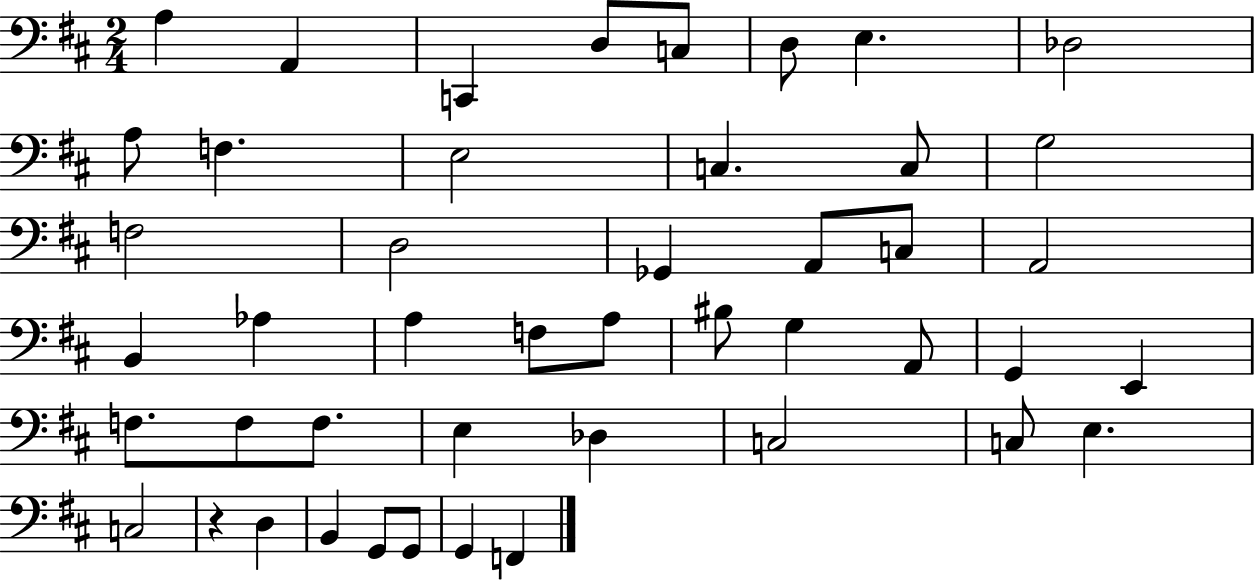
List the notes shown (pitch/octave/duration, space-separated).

A3/q A2/q C2/q D3/e C3/e D3/e E3/q. Db3/h A3/e F3/q. E3/h C3/q. C3/e G3/h F3/h D3/h Gb2/q A2/e C3/e A2/h B2/q Ab3/q A3/q F3/e A3/e B#3/e G3/q A2/e G2/q E2/q F3/e. F3/e F3/e. E3/q Db3/q C3/h C3/e E3/q. C3/h R/q D3/q B2/q G2/e G2/e G2/q F2/q